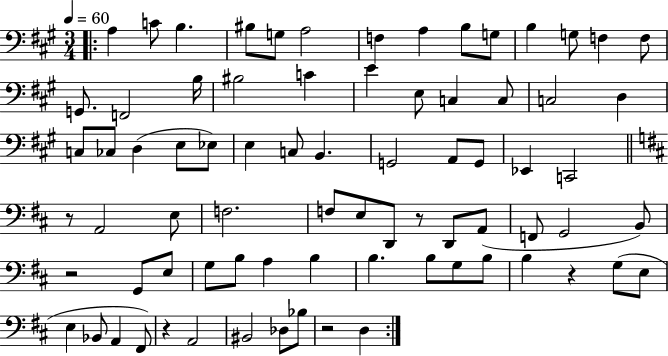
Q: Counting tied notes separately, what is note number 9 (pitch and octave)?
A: B3